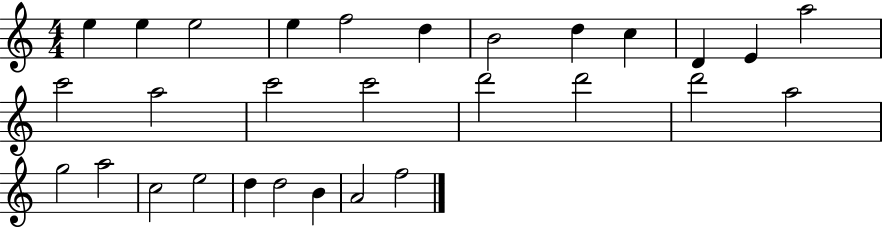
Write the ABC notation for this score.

X:1
T:
M:4/4
L:1/8
K:C
e2 e2 e4 | e2 f4 d2 | B4 d2 c2 | D2 E2 a4 |
c'4 a4 | c'4 c'4 | d'4 d'4 | d'4 a4 |
g4 a4 | c4 e4 | d2 d4 B2 | A4 f4 |]